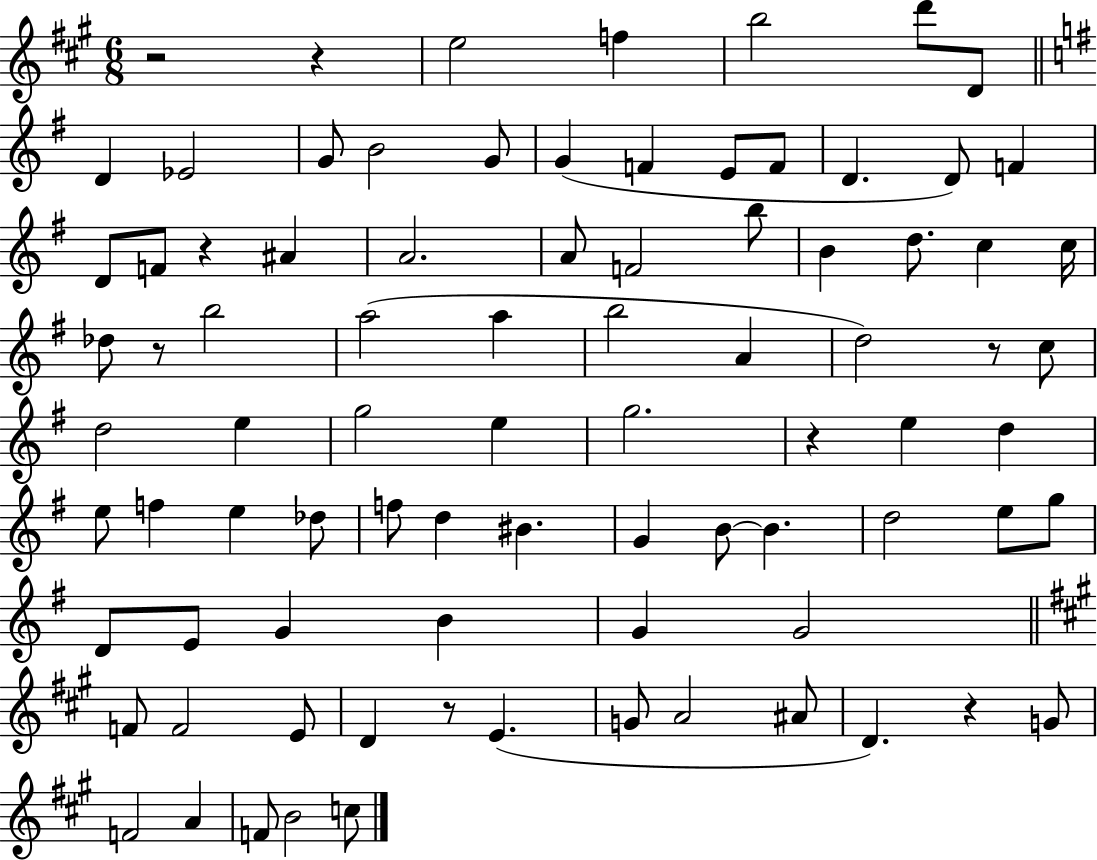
{
  \clef treble
  \numericTimeSignature
  \time 6/8
  \key a \major
  r2 r4 | e''2 f''4 | b''2 d'''8 d'8 | \bar "||" \break \key e \minor d'4 ees'2 | g'8 b'2 g'8 | g'4( f'4 e'8 f'8 | d'4. d'8) f'4 | \break d'8 f'8 r4 ais'4 | a'2. | a'8 f'2 b''8 | b'4 d''8. c''4 c''16 | \break des''8 r8 b''2 | a''2( a''4 | b''2 a'4 | d''2) r8 c''8 | \break d''2 e''4 | g''2 e''4 | g''2. | r4 e''4 d''4 | \break e''8 f''4 e''4 des''8 | f''8 d''4 bis'4. | g'4 b'8~ b'4. | d''2 e''8 g''8 | \break d'8 e'8 g'4 b'4 | g'4 g'2 | \bar "||" \break \key a \major f'8 f'2 e'8 | d'4 r8 e'4.( | g'8 a'2 ais'8 | d'4.) r4 g'8 | \break f'2 a'4 | f'8 b'2 c''8 | \bar "|."
}